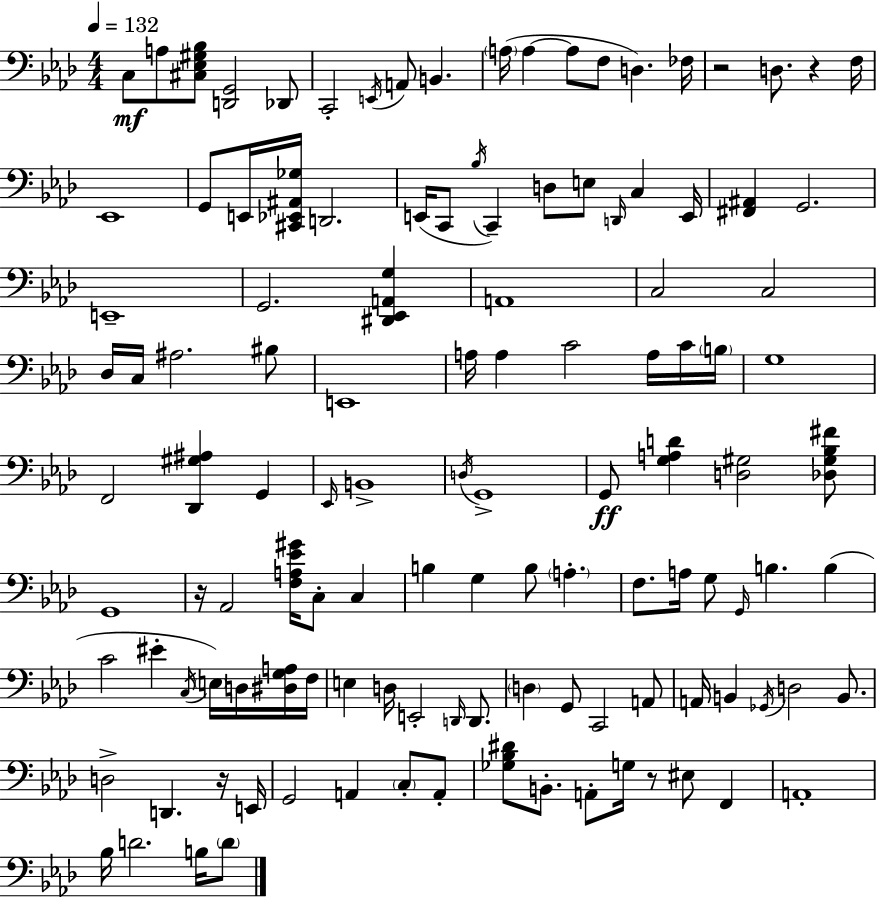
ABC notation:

X:1
T:
M:4/4
L:1/8
Q:1/4=132
K:Ab clef=bass
!mf!C, =A, [^C,E,^G,B,] [=D,,=G,,]4 _D,, | .C,,4 {/=E,,/2} =A,, =B,,3 | (=A,/2 =A,2- =A, F, =D,3) _F,/2 | z4 =D,3/2 z2 F,/2 |
E,,8 | G,, =E,,/2 [^C,,_E,,^A,,_G,]/2 =D,,6 | (=E,,/2 C,, {/B,/2} !tenuto!C,,2) =D, =E, {=D,,/2} C,2 =E,,/2 | [^F,,^A,,]2 G,,6 |
!tenuto!=E,,8 | G,,6 [^D,,E,,=A,,G,]2 | =A,,8 | C,4 C,4 |
D,/2 C,/2 ^A,6 ^B, | =E,,8 | =A,/2 =A,2 C4 =A,/2 C/2 =B,/2 | G,8 |
F,,4 [D,,^G,^A,]2 =G,,2 | {E,,/2} !accent!=B,,8 | {/=D,/2} !accent!G,,8 | !ff!G,, [G,=A,=D]2 [=D,^G,]4 [_D,^G,B,^F] |
G,,8 | z/2 A,,4 [F,=A,E^G]/2 .C, C,2 | =B,2 G,2 =B, .=A,3 | F,3/2 =A,/2 G, {G,,/2} =B,3 (=B,2 |
C4 .^E2 {/C,/2} =E,/2) =D,/2 [^D,G,=A,]/2 F,/2 | =E,2 =D,/2 .=E,,4 {=D,,/2} =D,,3/2 | =D,2 G,, C,,4 =A,, | =A,,/2 =B,,2 {/_G,,/2} =D,4 =B,,3/2 |
!accent!=D,4 =D,,3 z/2 =E,,/2 | G,,4 =A,,2 .C, .=A,, | [_G,B,^D] .=B,,3/2 .=A,, =G,/2 z ^E, F,,2 | .=A,,8 |
B,/2 =D6 =B,/2 =D |]